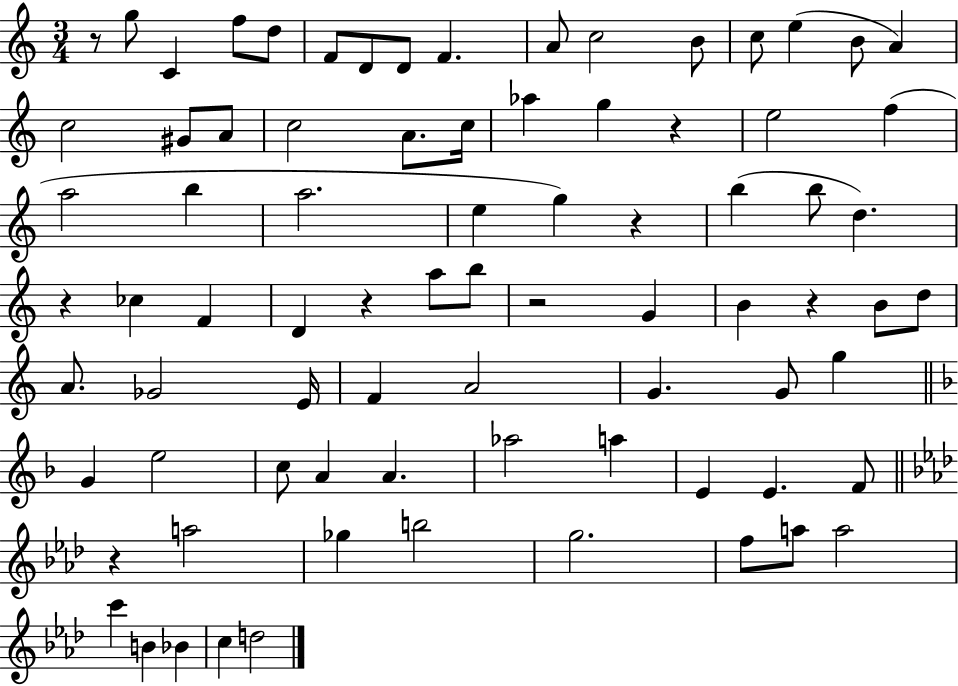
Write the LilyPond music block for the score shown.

{
  \clef treble
  \numericTimeSignature
  \time 3/4
  \key c \major
  r8 g''8 c'4 f''8 d''8 | f'8 d'8 d'8 f'4. | a'8 c''2 b'8 | c''8 e''4( b'8 a'4) | \break c''2 gis'8 a'8 | c''2 a'8. c''16 | aes''4 g''4 r4 | e''2 f''4( | \break a''2 b''4 | a''2. | e''4 g''4) r4 | b''4( b''8 d''4.) | \break r4 ces''4 f'4 | d'4 r4 a''8 b''8 | r2 g'4 | b'4 r4 b'8 d''8 | \break a'8. ges'2 e'16 | f'4 a'2 | g'4. g'8 g''4 | \bar "||" \break \key f \major g'4 e''2 | c''8 a'4 a'4. | aes''2 a''4 | e'4 e'4. f'8 | \break \bar "||" \break \key aes \major r4 a''2 | ges''4 b''2 | g''2. | f''8 a''8 a''2 | \break c'''4 b'4 bes'4 | c''4 d''2 | \bar "|."
}